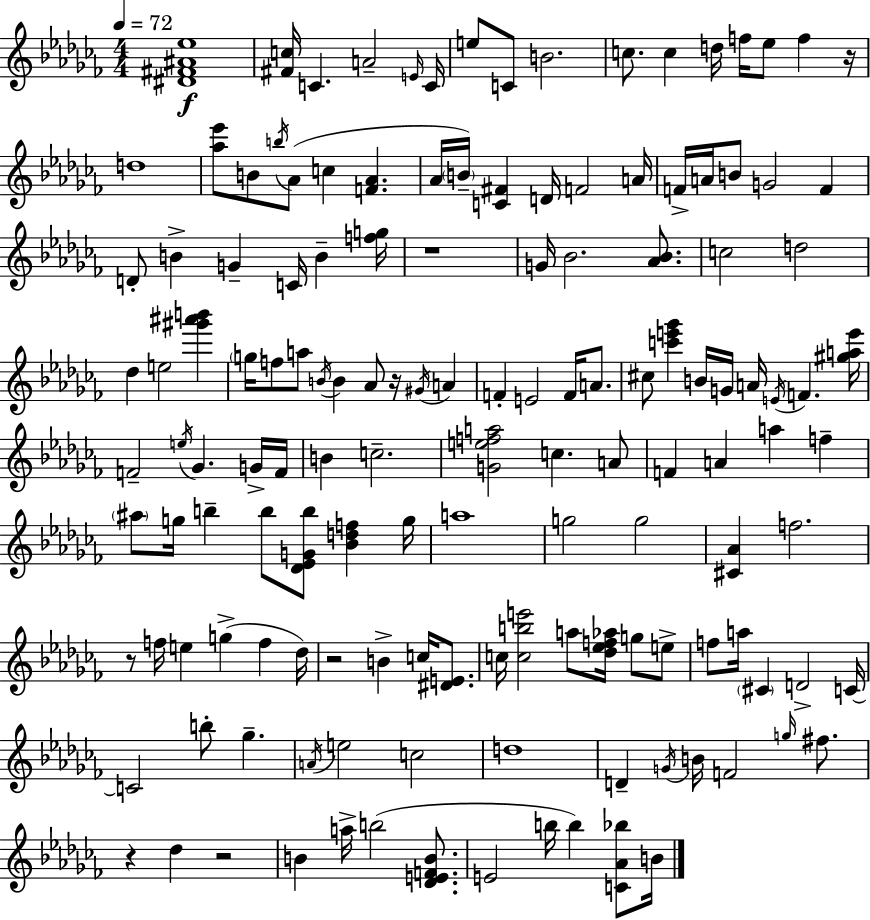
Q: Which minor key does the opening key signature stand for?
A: Ab minor